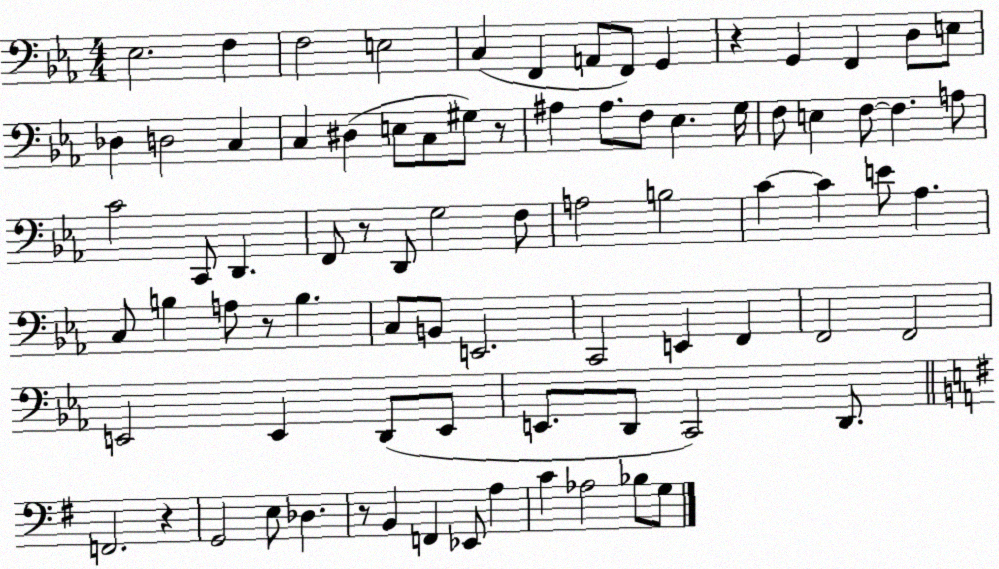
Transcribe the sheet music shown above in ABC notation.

X:1
T:
M:4/4
L:1/8
K:Eb clef=bass
E,6 F,2 | F,4 =E,4 | (C,2 F,,2 =A,, F,,) G,,2 | z2 G,,2 F,,2 D, =E, |
_D,2 =D,4 C,2 | C,2 (^D,2 =E, C, ^G,) z | ^A,2 ^A,3/2 F, E,3 G,/2 | F, =E,2 F,- F,3 =A, |
C4 C,, D,,3 | F,, z D,, G,4 F, | =A,4 =B,4 | C2- C2 =E A,3 |
C, =B,2 =A, z =B,3 | C, =B,, =E,,6 | C,,4 =E,,2 F,,2 | F,,4 F,,4 |
=E,,4 =E,,2 (D,, =E,, | =E,,3/2 D,, C,,4) D,,3/2 ||
K:Em clef=bass
=F,,6 z2 | G,,4 E, _D,3 | z B,,2 =F,,2 _E,, A,2 | C2 _A,4 _B, G, |]